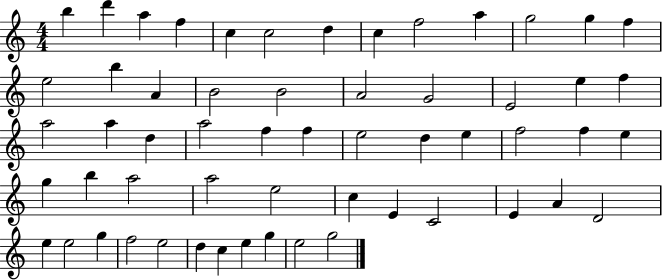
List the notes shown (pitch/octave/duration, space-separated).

B5/q D6/q A5/q F5/q C5/q C5/h D5/q C5/q F5/h A5/q G5/h G5/q F5/q E5/h B5/q A4/q B4/h B4/h A4/h G4/h E4/h E5/q F5/q A5/h A5/q D5/q A5/h F5/q F5/q E5/h D5/q E5/q F5/h F5/q E5/q G5/q B5/q A5/h A5/h E5/h C5/q E4/q C4/h E4/q A4/q D4/h E5/q E5/h G5/q F5/h E5/h D5/q C5/q E5/q G5/q E5/h G5/h